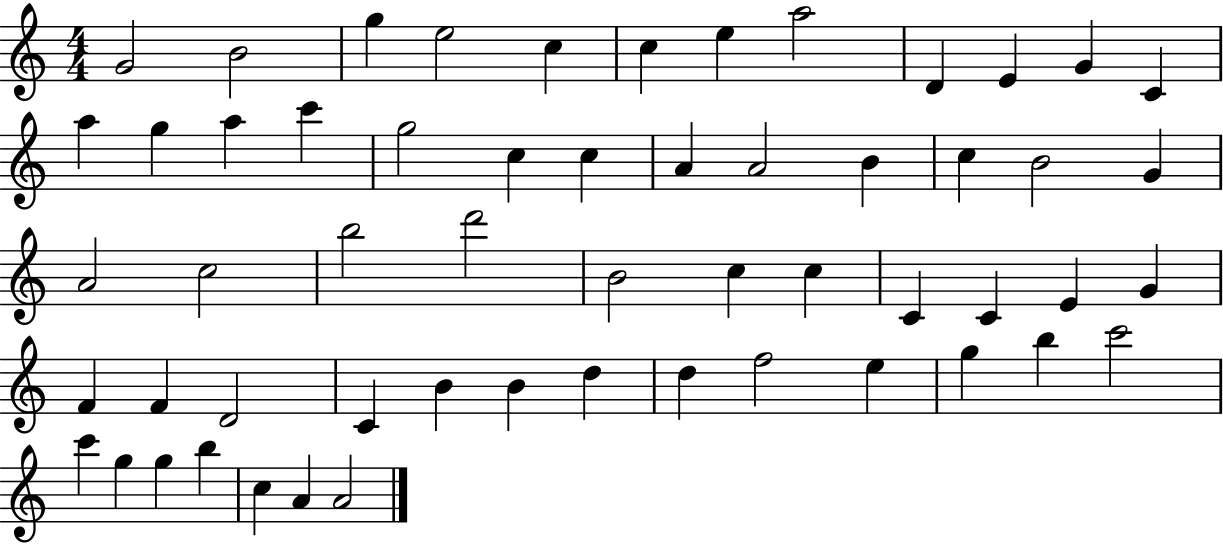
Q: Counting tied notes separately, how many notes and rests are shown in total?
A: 56